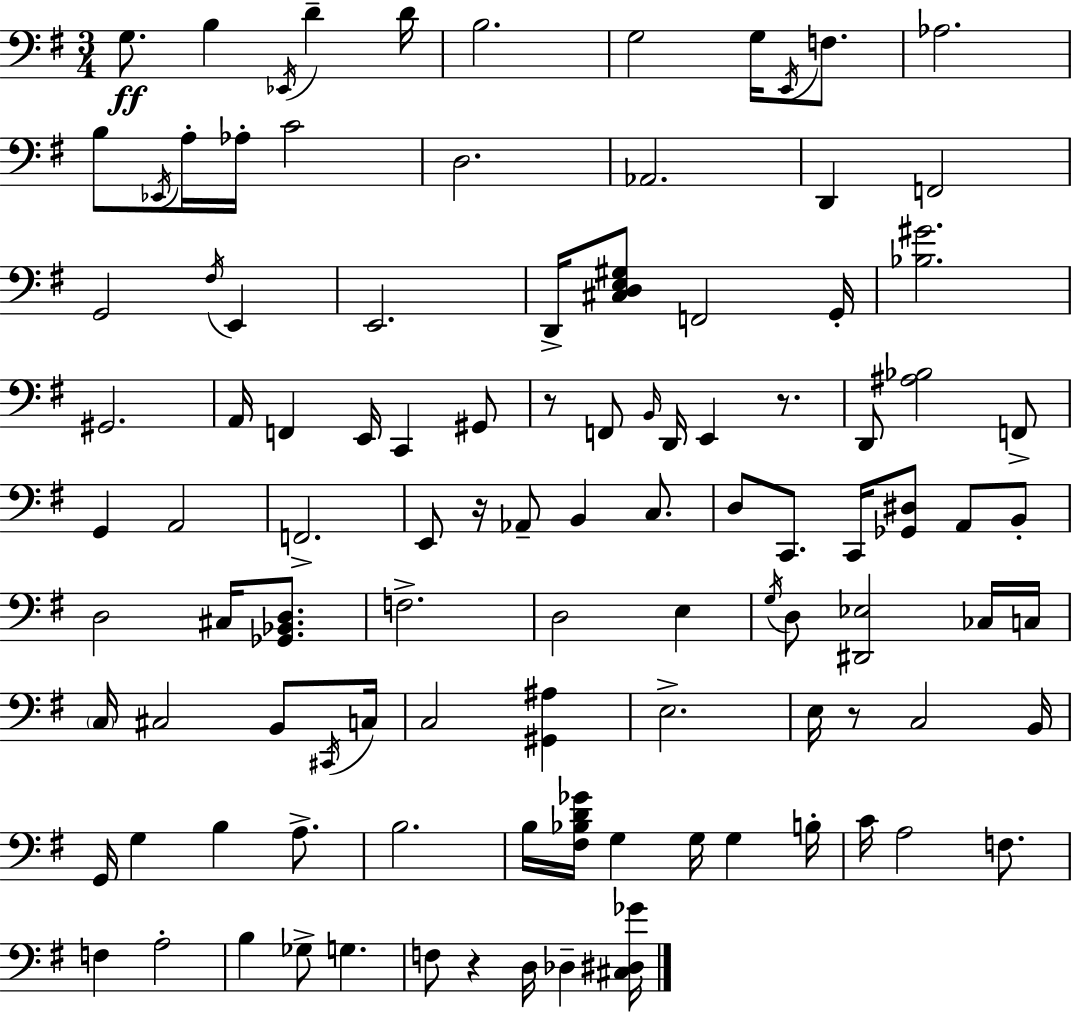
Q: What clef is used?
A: bass